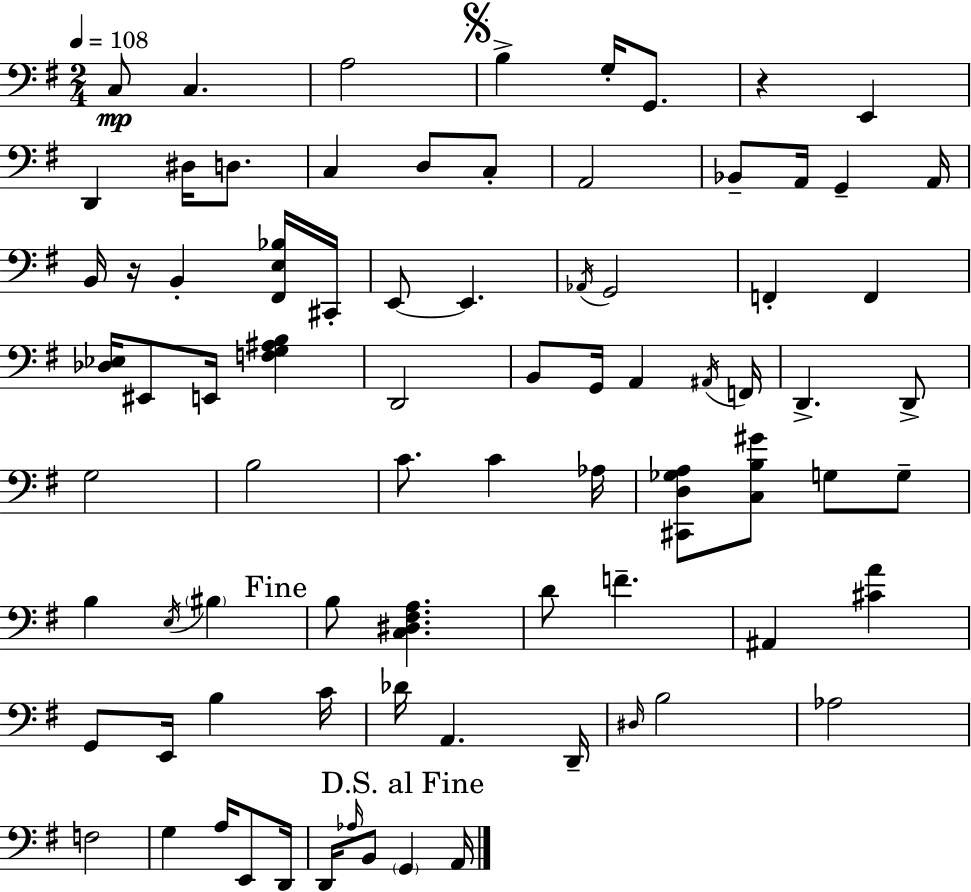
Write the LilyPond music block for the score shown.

{
  \clef bass
  \numericTimeSignature
  \time 2/4
  \key e \minor
  \tempo 4 = 108
  c8\mp c4. | a2 | \mark \markup { \musicglyph "scripts.segno" } b4-> g16-. g,8. | r4 e,4 | \break d,4 dis16 d8. | c4 d8 c8-. | a,2 | bes,8-- a,16 g,4-- a,16 | \break b,16 r16 b,4-. <fis, e bes>16 cis,16-. | e,8~ e,4. | \acciaccatura { aes,16 } g,2 | f,4-. f,4 | \break <des ees>16 eis,8 e,16 <f g ais b>4 | d,2 | b,8 g,16 a,4 \acciaccatura { ais,16 } f,16 | d,4.-> d,8-> | \break g2 | b2 | c'8. c'4 aes16 | <cis, d ges a>8 <c b gis'>8 g8 g8-- | \break b4 \acciaccatura { e16 } \parenthesize bis4 | \once \override Score.RehearsalMark.break-visibility = #begin-of-line-invisible \once \override Score.RehearsalMark.self-alignment-X = #RIGHT \mark "Fine" b8 <c dis fis a>4. | d'8 f'4.-- | ais,4 <cis' a'>4 | \break g,8 e,16 b4 c'16 | des'16 a,4. d,16-- | \grace { dis16 } b2 | aes2 | \break f2 | g4 a16 e,8 d,16 | d,16 \grace { aes16 } b,8 \parenthesize g,4 a,16 | \once \override Score.RehearsalMark.break-visibility = #begin-of-line-invisible \once \override Score.RehearsalMark.self-alignment-X = #RIGHT \mark "D.S. al Fine" \bar "|."
}